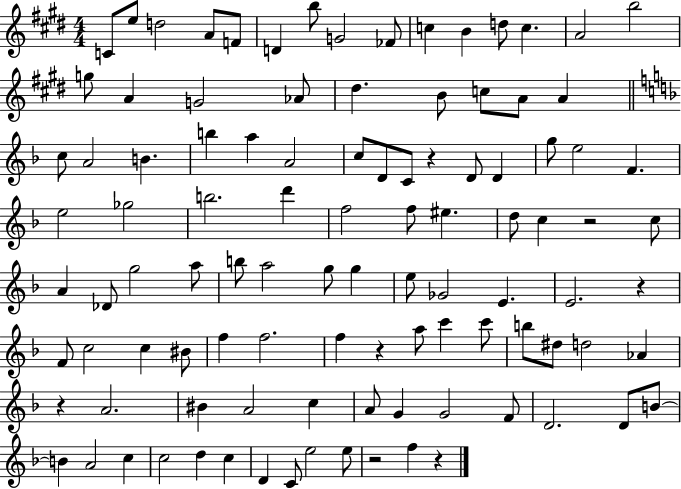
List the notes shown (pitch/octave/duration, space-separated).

C4/e E5/e D5/h A4/e F4/e D4/q B5/e G4/h Fb4/e C5/q B4/q D5/e C5/q. A4/h B5/h G5/e A4/q G4/h Ab4/e D#5/q. B4/e C5/e A4/e A4/q C5/e A4/h B4/q. B5/q A5/q A4/h C5/e D4/e C4/e R/q D4/e D4/q G5/e E5/h F4/q. E5/h Gb5/h B5/h. D6/q F5/h F5/e E#5/q. D5/e C5/q R/h C5/e A4/q Db4/e G5/h A5/e B5/e A5/h G5/e G5/q E5/e Gb4/h E4/q. E4/h. R/q F4/e C5/h C5/q B#4/e F5/q F5/h. F5/q R/q A5/e C6/q C6/e B5/e D#5/e D5/h Ab4/q R/q A4/h. B#4/q A4/h C5/q A4/e G4/q G4/h F4/e D4/h. D4/e B4/e B4/q A4/h C5/q C5/h D5/q C5/q D4/q C4/e E5/h E5/e R/h F5/q R/q